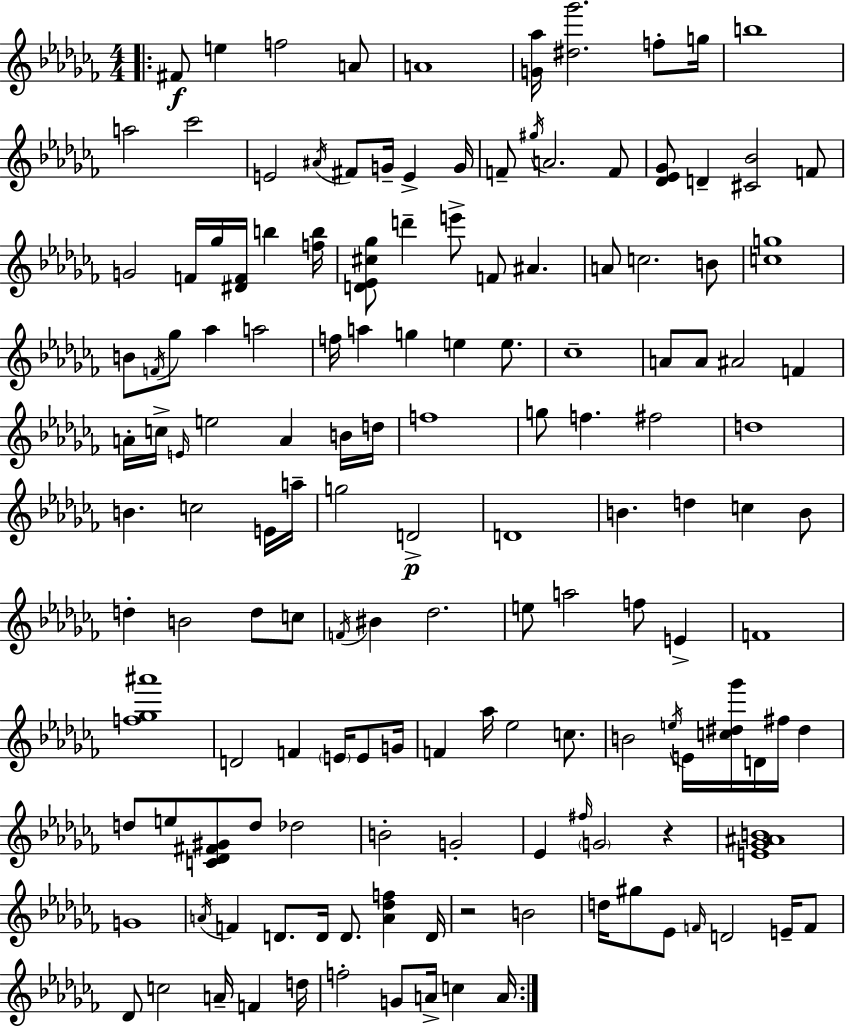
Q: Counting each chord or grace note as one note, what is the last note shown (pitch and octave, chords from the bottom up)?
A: A4